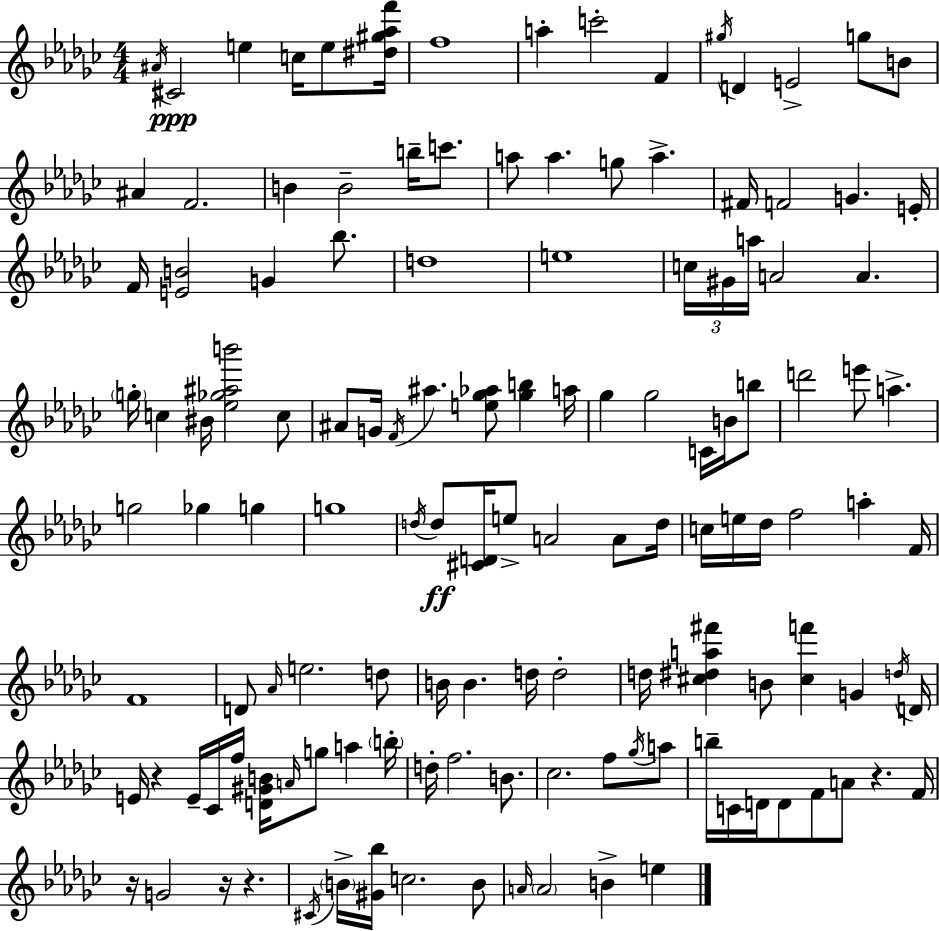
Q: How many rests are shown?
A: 5